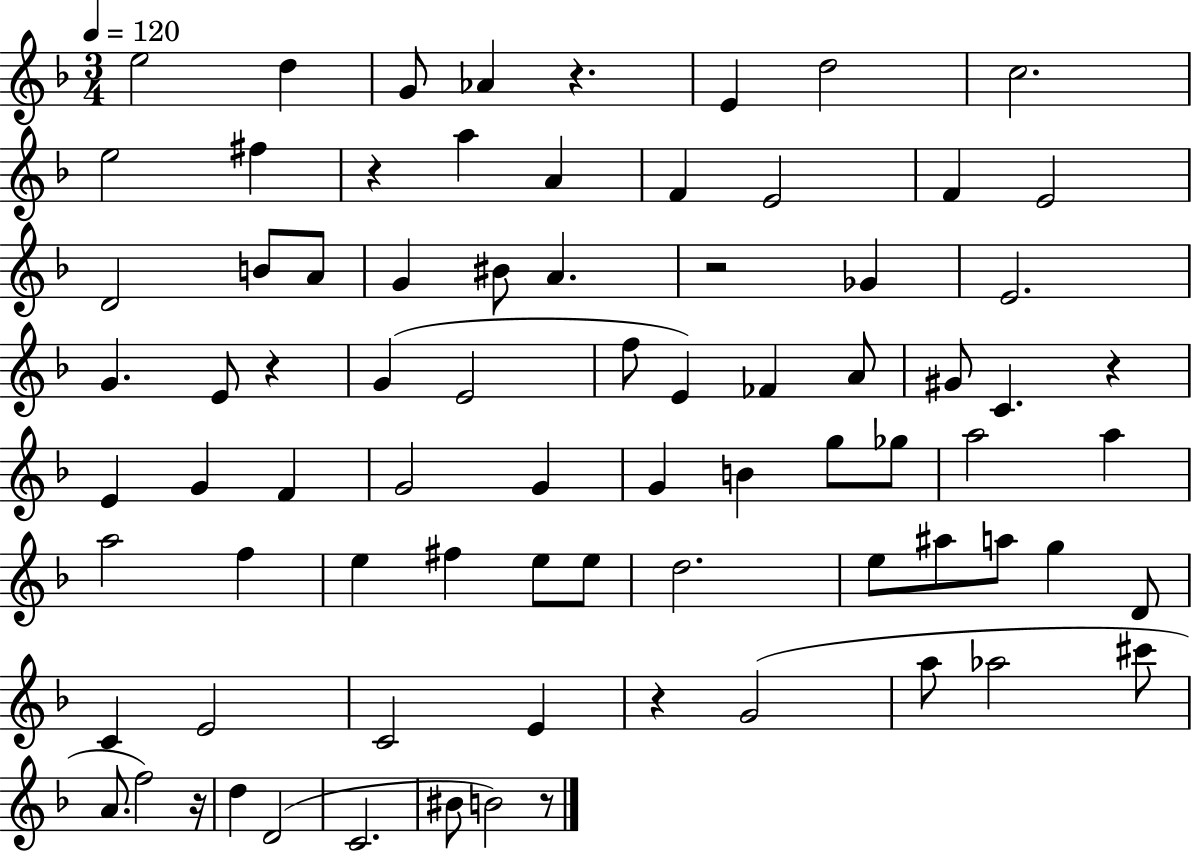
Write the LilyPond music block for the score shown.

{
  \clef treble
  \numericTimeSignature
  \time 3/4
  \key f \major
  \tempo 4 = 120
  e''2 d''4 | g'8 aes'4 r4. | e'4 d''2 | c''2. | \break e''2 fis''4 | r4 a''4 a'4 | f'4 e'2 | f'4 e'2 | \break d'2 b'8 a'8 | g'4 bis'8 a'4. | r2 ges'4 | e'2. | \break g'4. e'8 r4 | g'4( e'2 | f''8 e'4) fes'4 a'8 | gis'8 c'4. r4 | \break e'4 g'4 f'4 | g'2 g'4 | g'4 b'4 g''8 ges''8 | a''2 a''4 | \break a''2 f''4 | e''4 fis''4 e''8 e''8 | d''2. | e''8 ais''8 a''8 g''4 d'8 | \break c'4 e'2 | c'2 e'4 | r4 g'2( | a''8 aes''2 cis'''8 | \break a'8. f''2) r16 | d''4 d'2( | c'2. | bis'8 b'2) r8 | \break \bar "|."
}